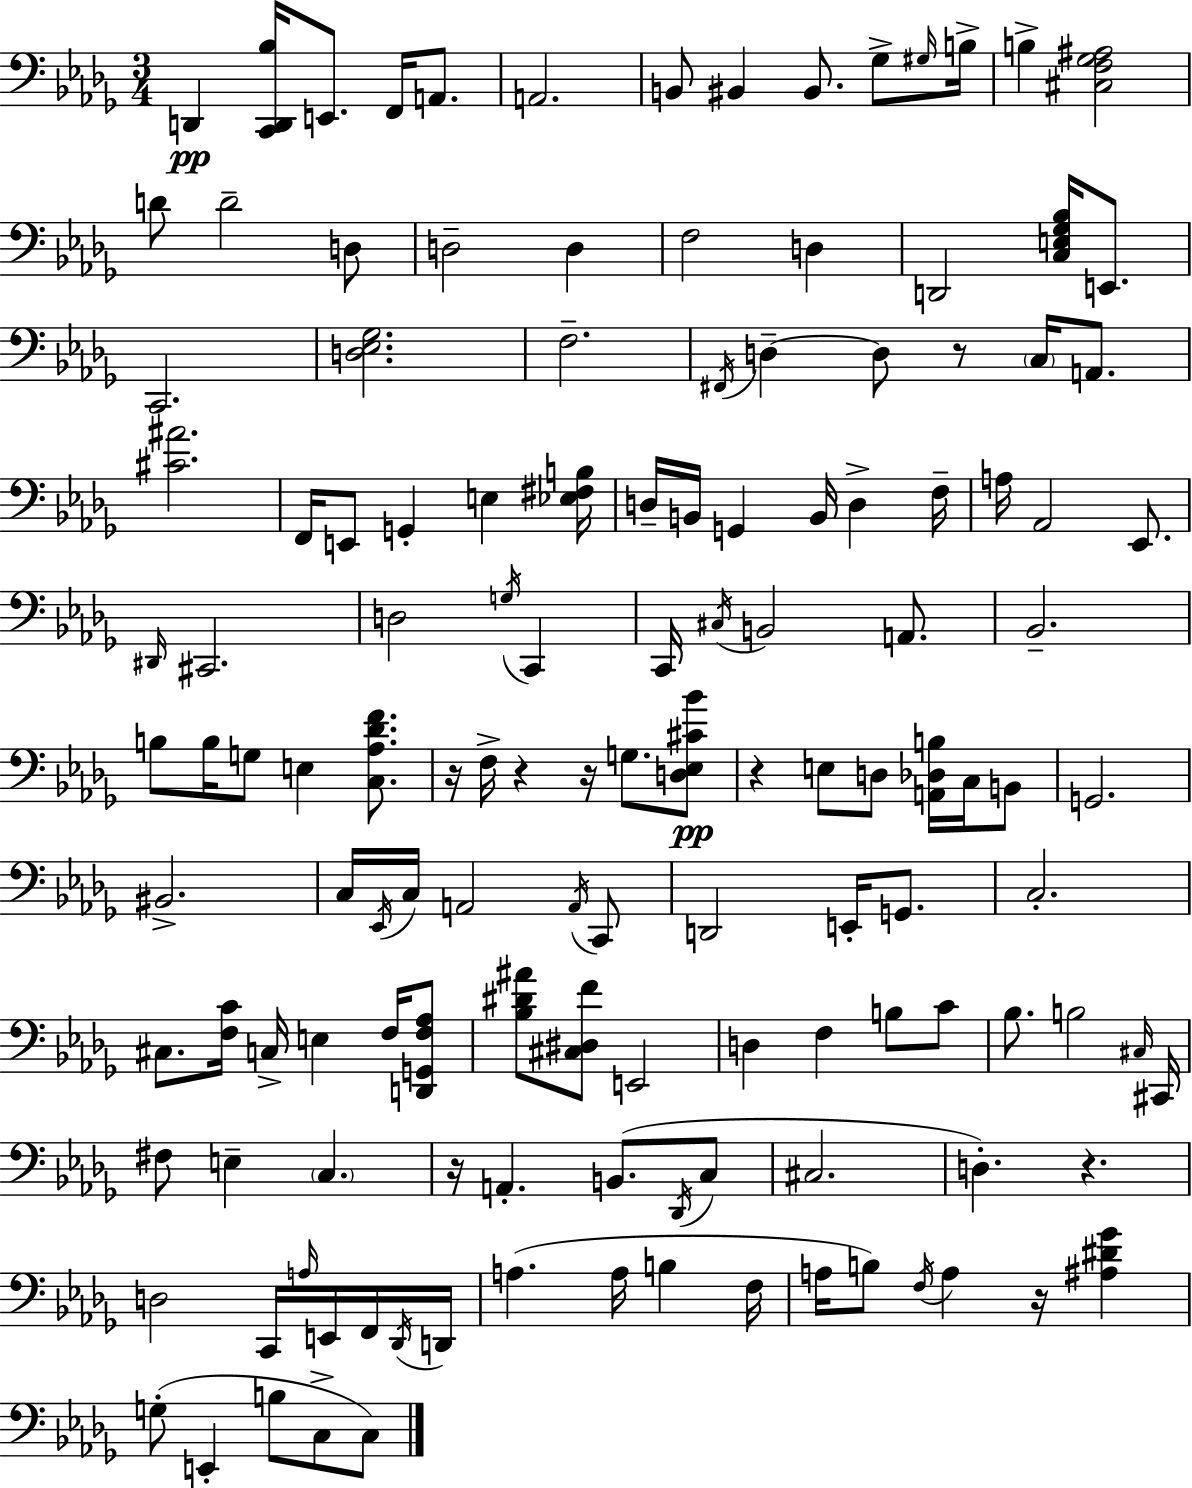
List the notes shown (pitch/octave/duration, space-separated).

D2/q [C2,D2,Bb3]/s E2/e. F2/s A2/e. A2/h. B2/e B#2/q B#2/e. Gb3/e {G#3/s} B3/s B3/q [C#3,F3,Gb3,A#3]/h D4/e D4/h D3/e D3/h D3/q F3/h D3/q D2/h [C3,E3,Gb3,Bb3]/s E2/e. C2/h. [D3,Eb3,Gb3]/h. F3/h. {F#2/s} D3/q D3/e R/e C3/s A2/e. [C#4,A#4]/h. F2/s E2/e G2/q E3/q [Eb3,F#3,B3]/s D3/s B2/s G2/q B2/s D3/q F3/s A3/s Ab2/h Eb2/e. {D#2/s} C#2/h. D3/h {G3/s} C2/q C2/s {C#3/s} B2/h A2/e. Bb2/h. B3/e B3/s G3/e E3/q [C3,Ab3,Db4,F4]/e. R/s F3/s R/q R/s G3/e. [D3,Eb3,C#4,Bb4]/e R/q E3/e D3/e [A2,Db3,B3]/s C3/s B2/e G2/h. B#2/h. C3/s {Eb2/s} C3/s A2/h {A2/s} C2/e D2/h E2/s G2/e. C3/h. C#3/e. [F3,C4]/s C3/s E3/q F3/s [D2,G2,F3,Ab3]/e [Bb3,D#4,A#4]/e [C#3,D#3,F4]/e E2/h D3/q F3/q B3/e C4/e Bb3/e. B3/h {C#3/s} C#2/s F#3/e E3/q C3/q. R/s A2/q. B2/e. {Db2/s} C3/e C#3/h. D3/q. R/q. D3/h C2/s {A3/s} E2/s F2/s {Db2/s} D2/s A3/q. A3/s B3/q F3/s A3/s B3/e {F3/s} A3/q R/s [A#3,D#4,Gb4]/q G3/e E2/q B3/e C3/e C3/e